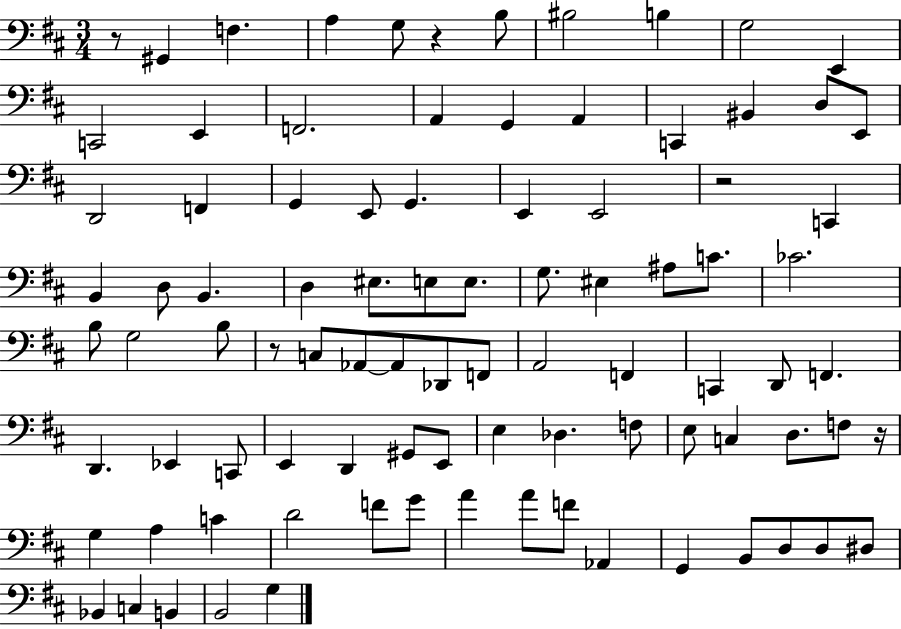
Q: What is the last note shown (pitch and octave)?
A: G3